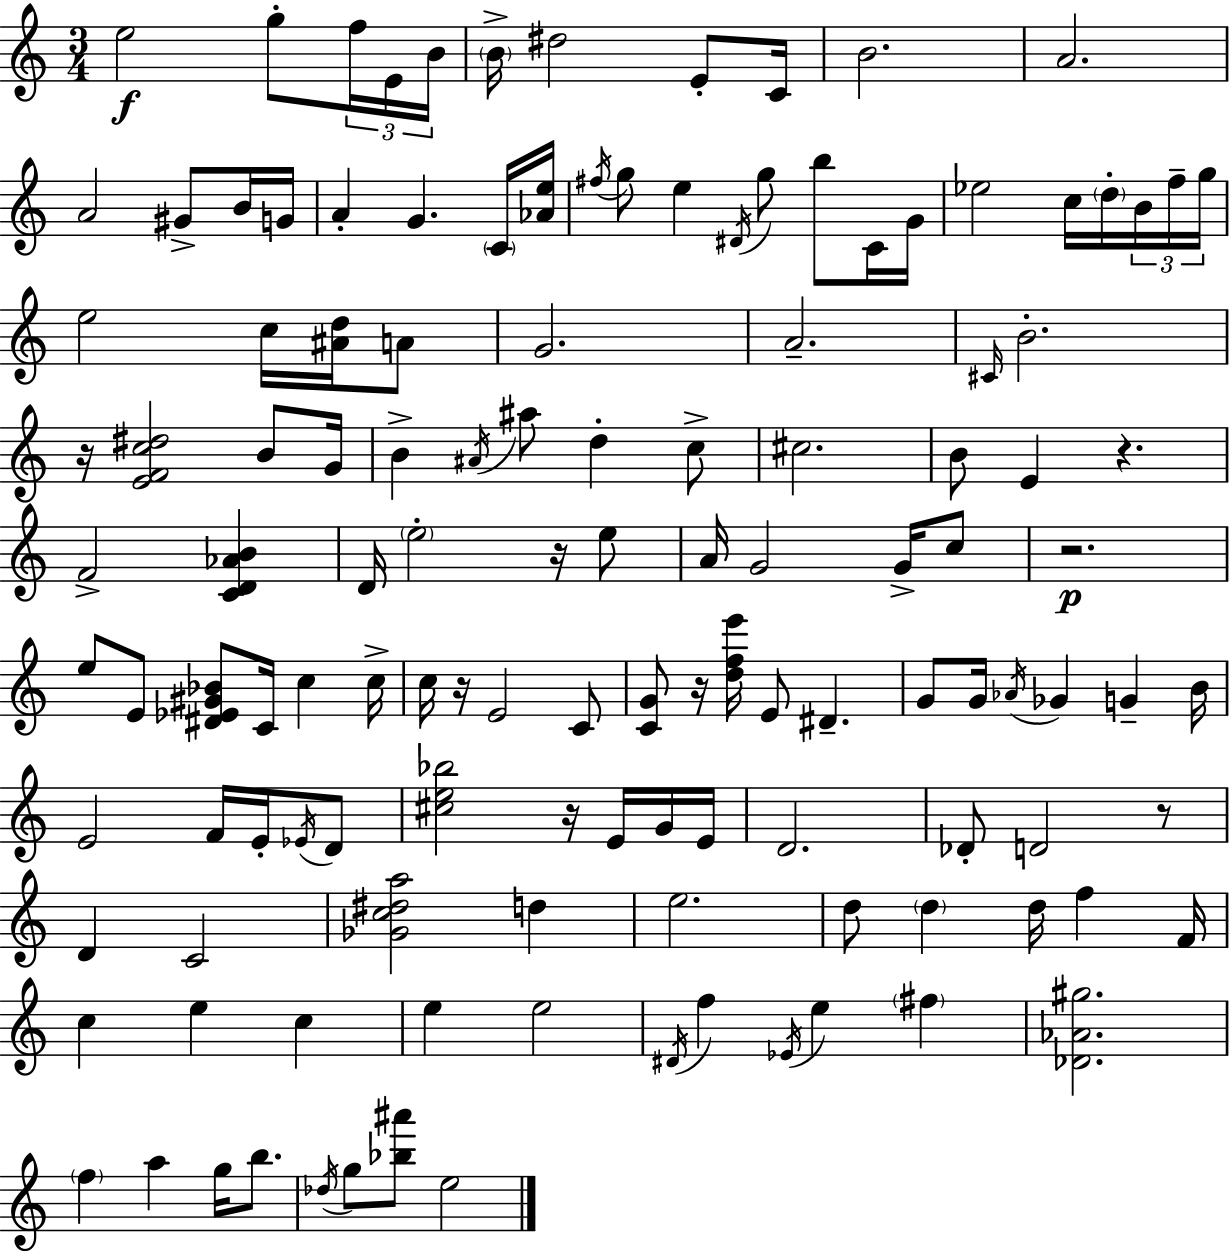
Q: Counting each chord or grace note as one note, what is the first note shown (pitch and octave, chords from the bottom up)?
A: E5